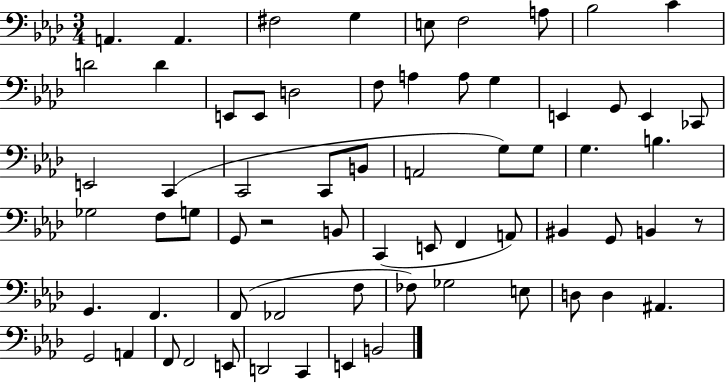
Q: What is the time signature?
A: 3/4